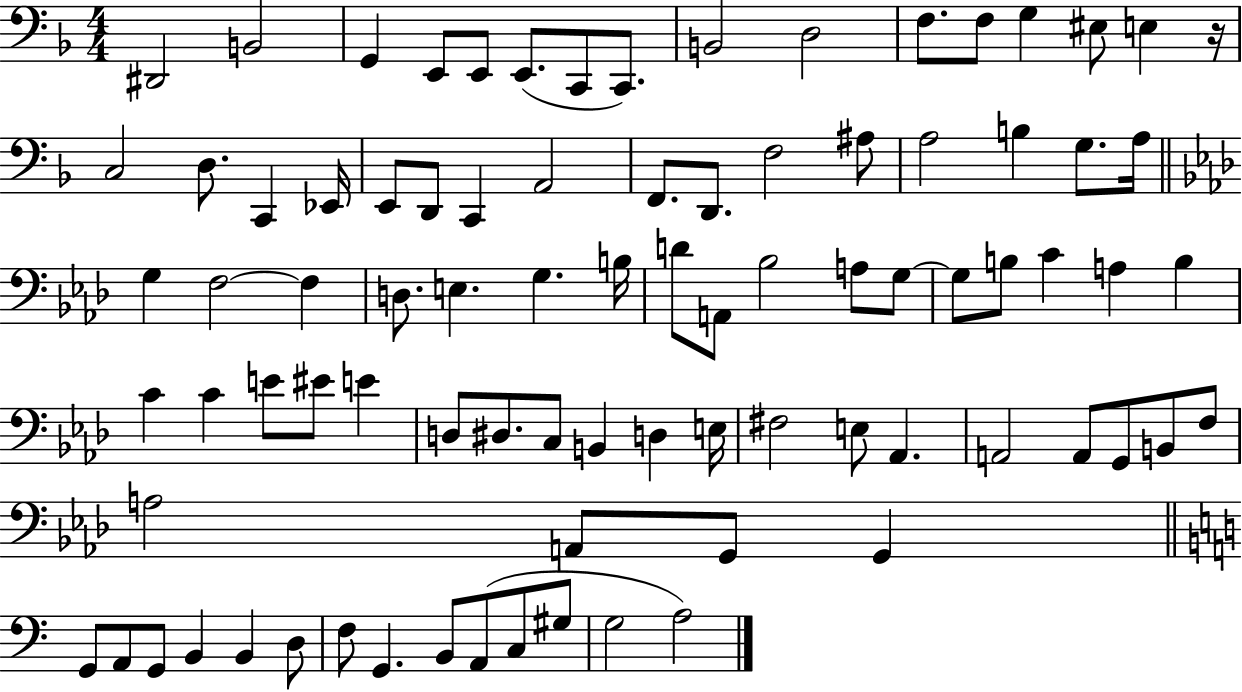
X:1
T:
M:4/4
L:1/8
K:F clef=bass
^D,,4 =B,,4 | G,,2 E,, E,, (E,,3/2 C,, C,,3/2) | =B,,4 D,4 | F,3/2 F, G,2 ^E, =E,2 z/2 |
C,4 D,3/2 C,,2 _E,,/2 | E,, D,, C,,2 A,,4 | F,,3/2 D,,3/2 F,4 ^A, | A,4 =B,2 G,3/2 A,/2 ||
K:Ab clef=bass
G,2 F,4- F,2 | =D,3/2 =E,3 G,3 =B,/2 | =D =A,, B,4 =A, G,- | G, =B, C2 =A,2 =B,2 |
C2 C2 =E ^E =E2 | =D, ^D,3/2 C, =B,,2 =D,2 =E,/2 | ^F,4 =E, A,,3 | =A,,4 =A,, G,, =B,, F, |
=A,4 =A,, G,, G,,2 ||
K:C clef=bass
G,, A,, G,, B,,2 B,,2 D, | F, G,,3 B,, (A,, C, ^G, | G,4 A,4) |]